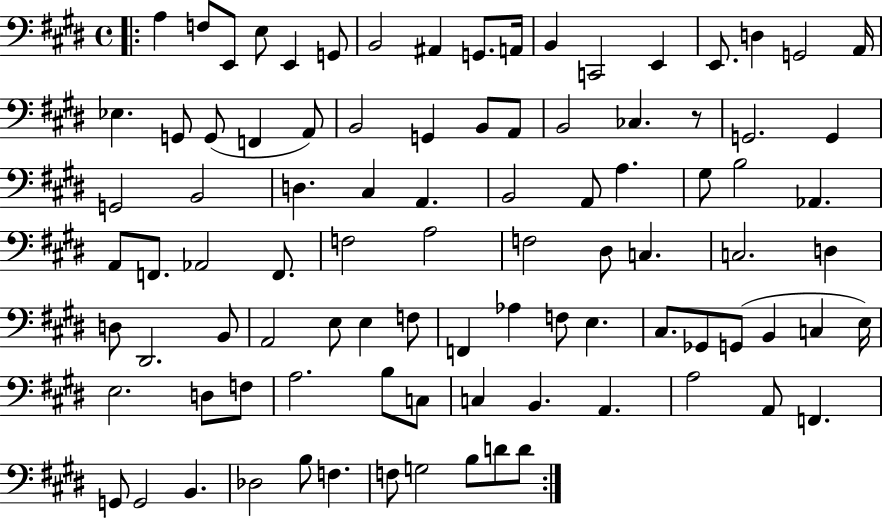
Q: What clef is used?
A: bass